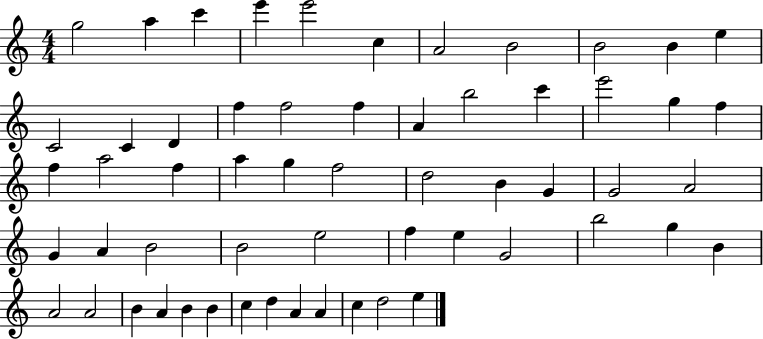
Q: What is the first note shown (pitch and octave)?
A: G5